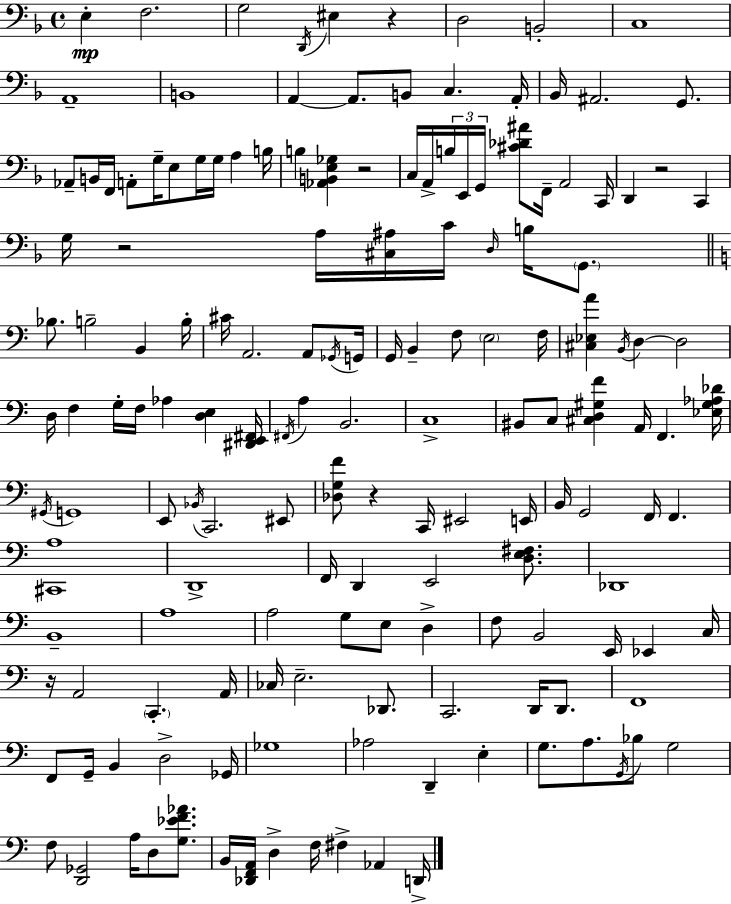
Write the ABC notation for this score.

X:1
T:
M:C
L:1/8
K:Dm clef=bass
!mp!.E,2 F,6 | G,4 {/D,,/2} ^E,2 z2 | D,4 .=B,,4 | C,8 |
!tenuto!A,,8 | =B,,8 | A,,2- A,,3/2 =B,, C,3 .A,,/2 | B,,/2 ^A,,6 G,,3/2 |
!tenuto!_A,, =B,,/2 F,,/2 .=A,, !tenuto!G,/2 E, G,/2 G,/2 =A,2 =B,/2 | =B,2 [_A,,=B,,E,_G,]2 z4 | C,/2 !accent!A,,/2 (3=B,/2 E,,/2 G,,/2 [^C_D^A] !tenuto!F,,/2 =A,,4 =C,,/2 | D,,2 z4 C,,2 |
G,/2 z4 A,/2 [^C,^A,]/2 =C/2 {D,/2} =B,/2 G,,3/2 ||
K:Am clef=bass
_B,3/2 !tenuto!=B,4 =B,,2 .=B,/2 | ^C/2 A,,6 A,, {/_G,,/2} =G,,/2 | G,,/2 !tenuto!B,,2 F, E,4 F,/2 | [^C,_E,A]2 {/B,,/2} D,2- D,4 |
D,/2 F,2 .G,/2 F,/2 _A,2 [D,E,]2 [^D,,E,,^F,,]/2 | {/^F,,/2} A,2 B,,6 | !accent!C,8 | ^B,, C, [^C,D,^G,F]2 A,,/2 F,,3 [_E,^G,_A,_D]/2 |
{/^G,,/2} =G,,8 | E,, {/_B,,/2} C,,6 ^E,, | [_D,G,F] z2 C,,/2 ^E,,4 =E,,/2 | B,,/2 G,,4 F,,/2 F,,3 |
[^C,,A,]8 | !accent!D,,8 | F,,/2 D,,2 E,,4 [D,E,^F,]3/2 | _D,,8 |
!tenuto!B,,8 | A,8 | A,4 G, E, !accent!D,2 | F, B,,4 E,,/2 _E,,2 C,/2 |
z/2 A,,4 .C,,3 A,,/2 | _C,/2 !tenuto!E,6 _D,,3/2 | C,,6 D,,/2 D,,3/2 | F,,8 |
F,, !tenuto!G,,/2 B,,2 !accent!D,4 _G,,/2 | _G,8 | _A,4 !tenuto!D,,2 .E,2 | G,3/2 A,3/2 {/G,,/2} _B, G,4 |
F, [D,,_G,,]4 A,/2 D, [=G,_EF_A]3/2 | B,,/2 [_D,,F,,A,,]/2 !accent!=D,2 F,/2 !accent!^F,2 _A,,2 !accent!=D,,/2 |]